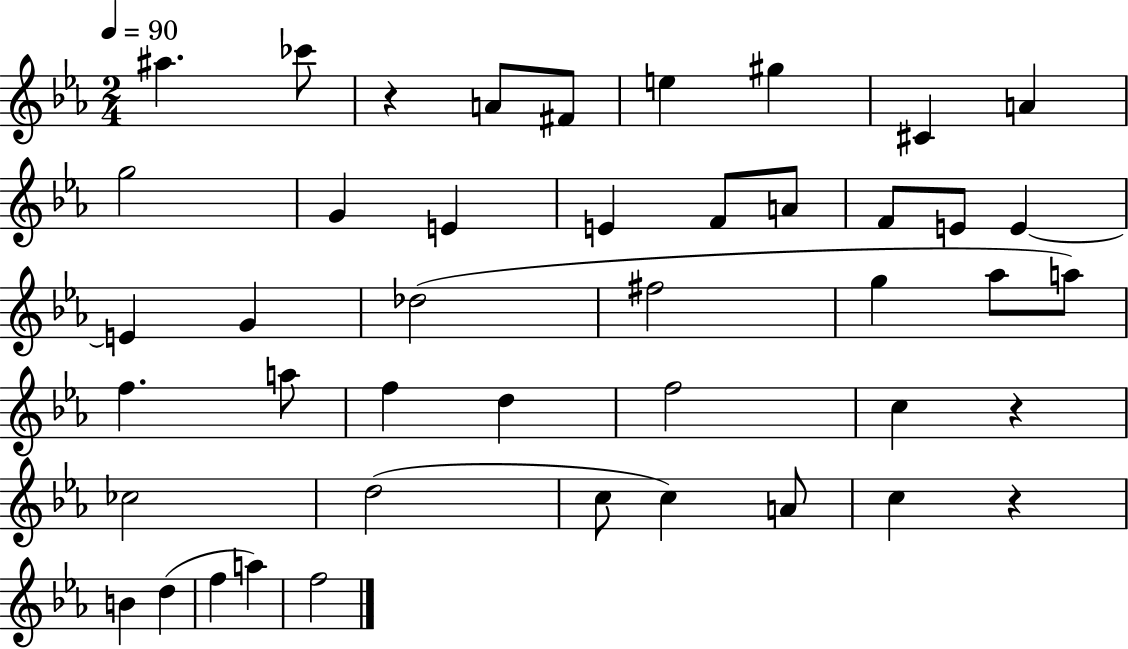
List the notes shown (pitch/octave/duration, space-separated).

A#5/q. Cb6/e R/q A4/e F#4/e E5/q G#5/q C#4/q A4/q G5/h G4/q E4/q E4/q F4/e A4/e F4/e E4/e E4/q E4/q G4/q Db5/h F#5/h G5/q Ab5/e A5/e F5/q. A5/e F5/q D5/q F5/h C5/q R/q Cb5/h D5/h C5/e C5/q A4/e C5/q R/q B4/q D5/q F5/q A5/q F5/h